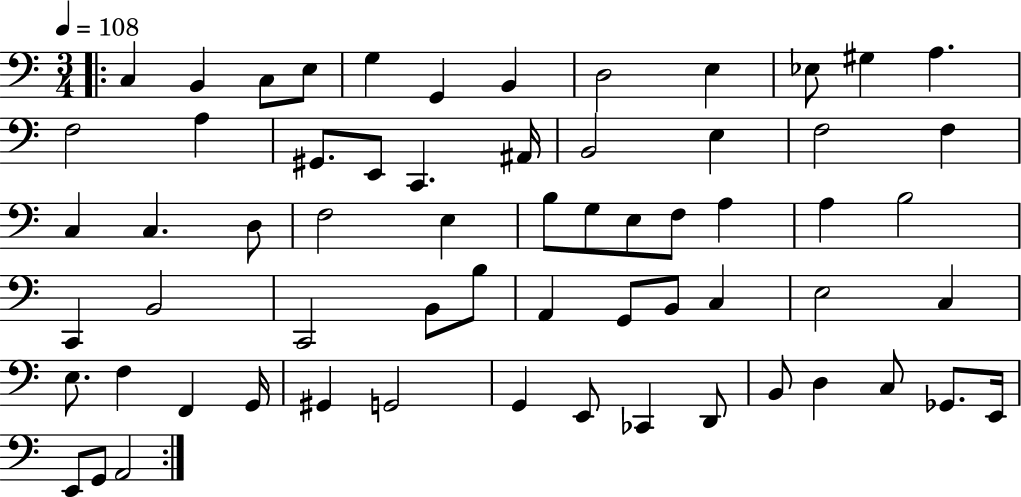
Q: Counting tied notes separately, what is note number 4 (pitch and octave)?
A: E3